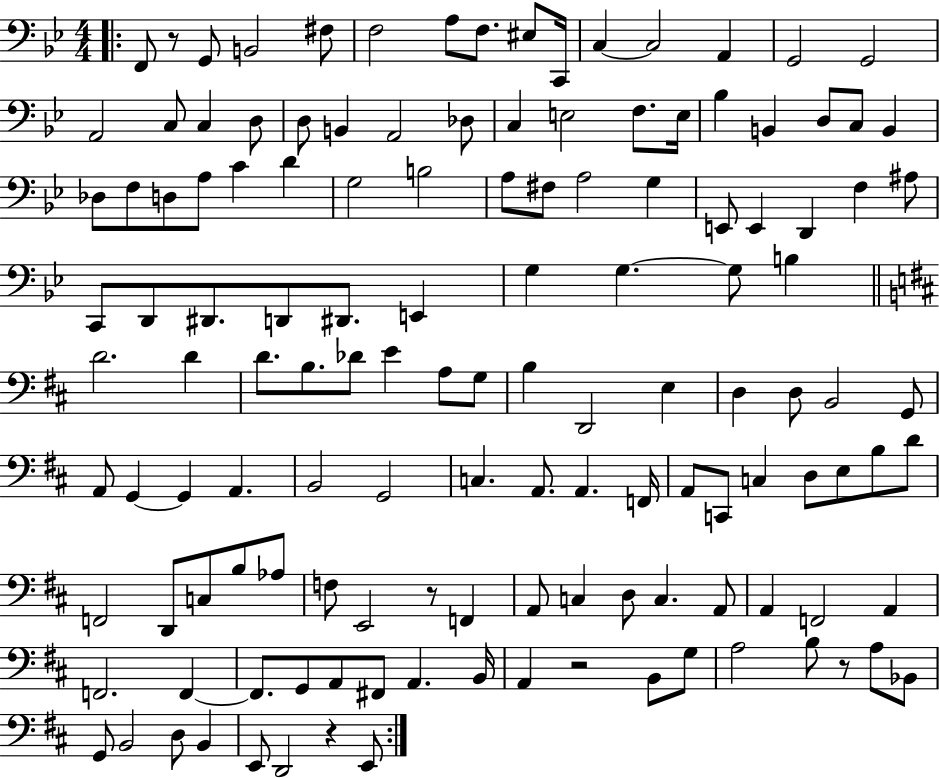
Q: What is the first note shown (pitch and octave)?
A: F2